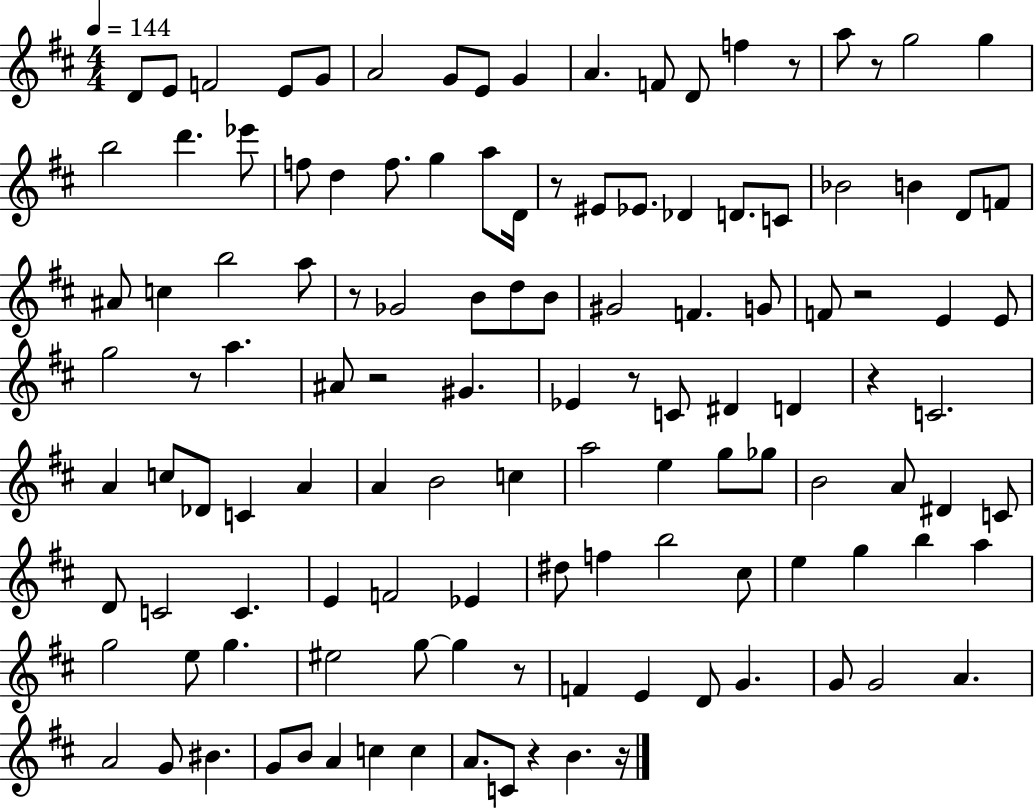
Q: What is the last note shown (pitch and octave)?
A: B4